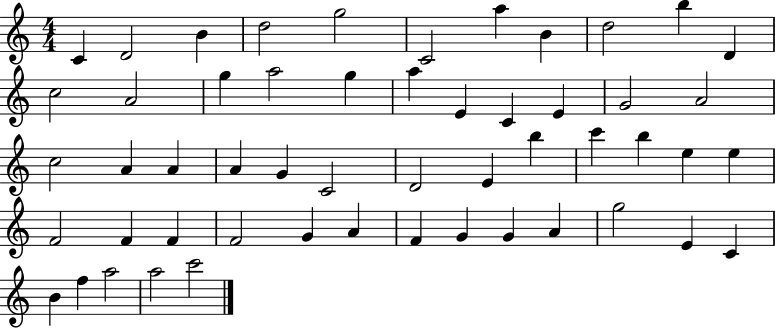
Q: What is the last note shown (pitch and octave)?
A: C6